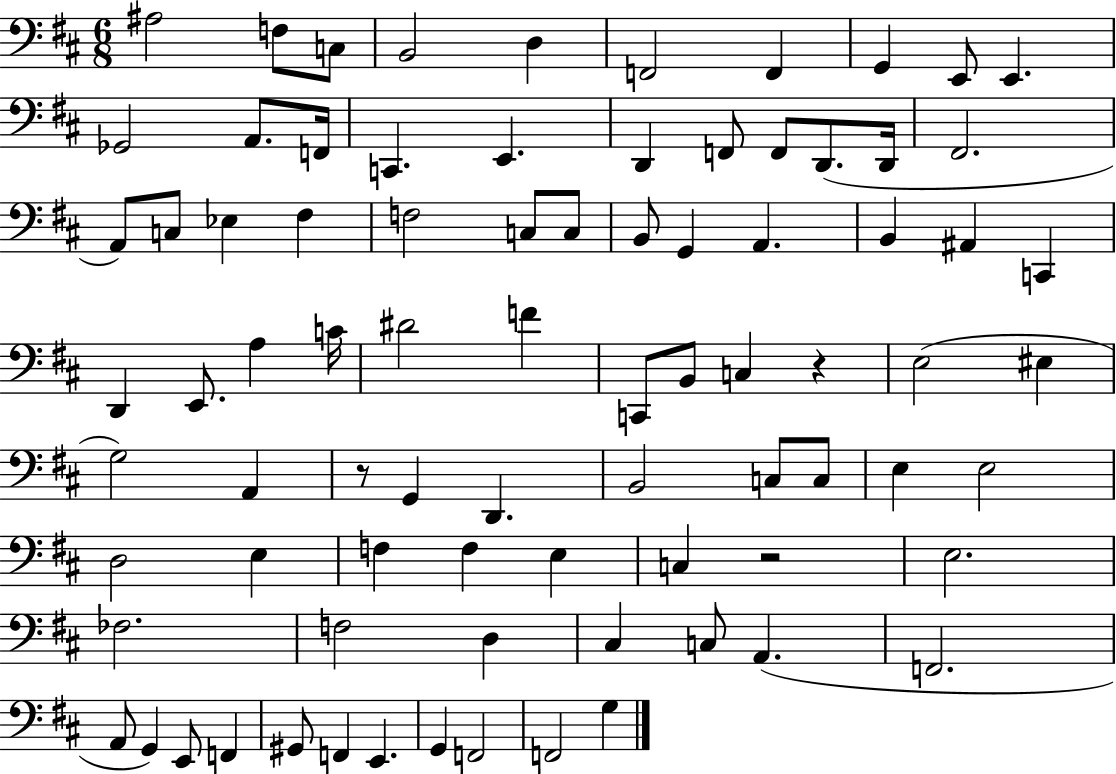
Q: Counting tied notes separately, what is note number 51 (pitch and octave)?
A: C3